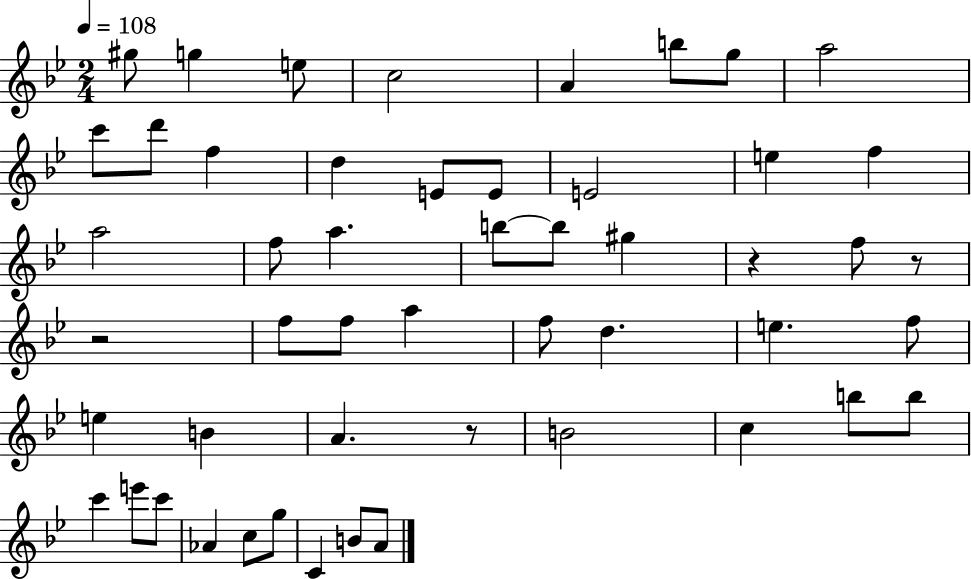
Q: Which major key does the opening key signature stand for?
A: Bb major